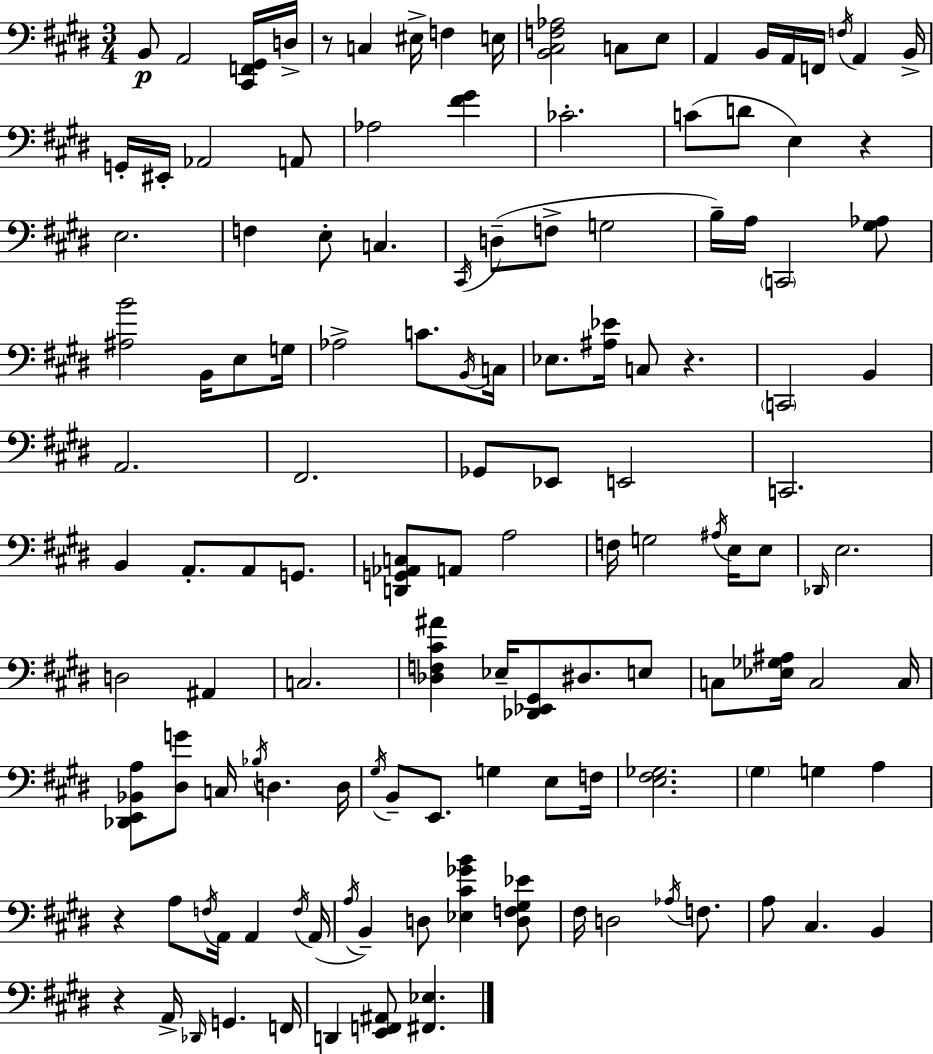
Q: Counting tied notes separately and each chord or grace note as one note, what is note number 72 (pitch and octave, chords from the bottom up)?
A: Db2